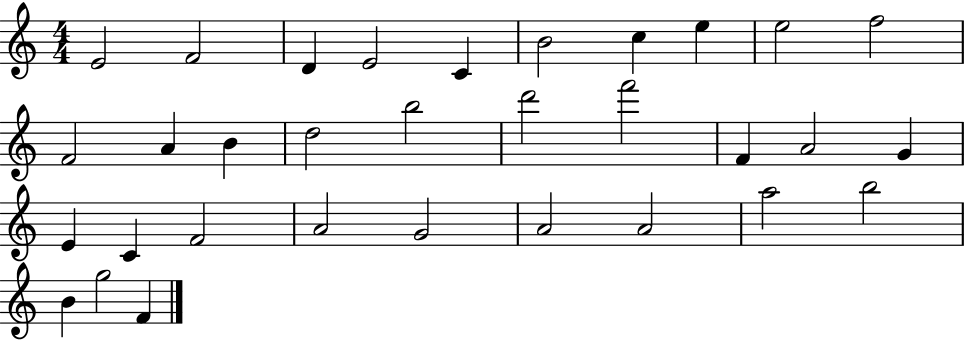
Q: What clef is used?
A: treble